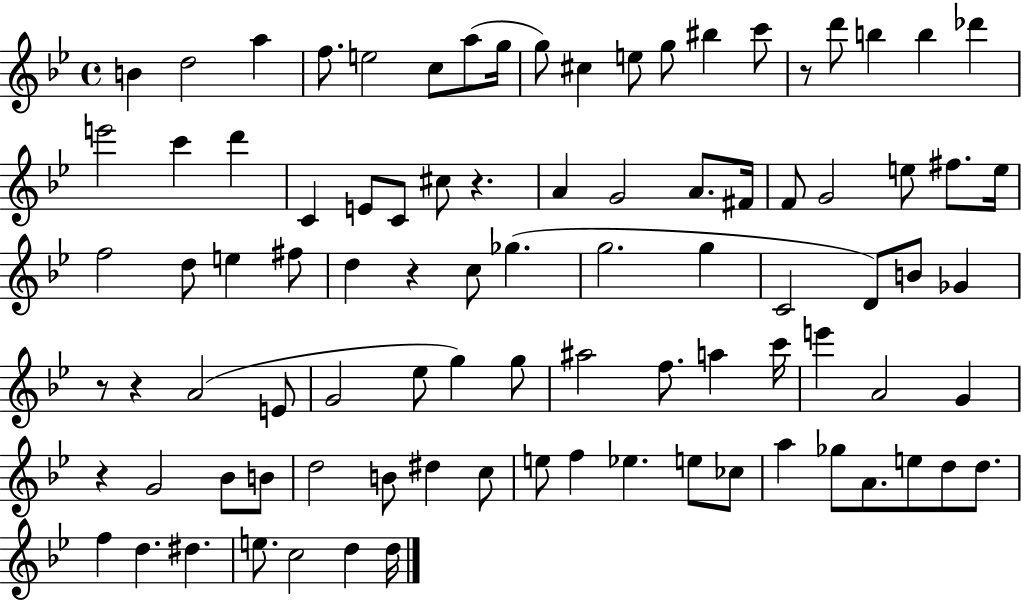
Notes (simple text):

B4/q D5/h A5/q F5/e. E5/h C5/e A5/e G5/s G5/e C#5/q E5/e G5/e B#5/q C6/e R/e D6/e B5/q B5/q Db6/q E6/h C6/q D6/q C4/q E4/e C4/e C#5/e R/q. A4/q G4/h A4/e. F#4/s F4/e G4/h E5/e F#5/e. E5/s F5/h D5/e E5/q F#5/e D5/q R/q C5/e Gb5/q. G5/h. G5/q C4/h D4/e B4/e Gb4/q R/e R/q A4/h E4/e G4/h Eb5/e G5/q G5/e A#5/h F5/e. A5/q C6/s E6/q A4/h G4/q R/q G4/h Bb4/e B4/e D5/h B4/e D#5/q C5/e E5/e F5/q Eb5/q. E5/e Cb5/e A5/q Gb5/e A4/e. E5/e D5/e D5/e. F5/q D5/q. D#5/q. E5/e. C5/h D5/q D5/s